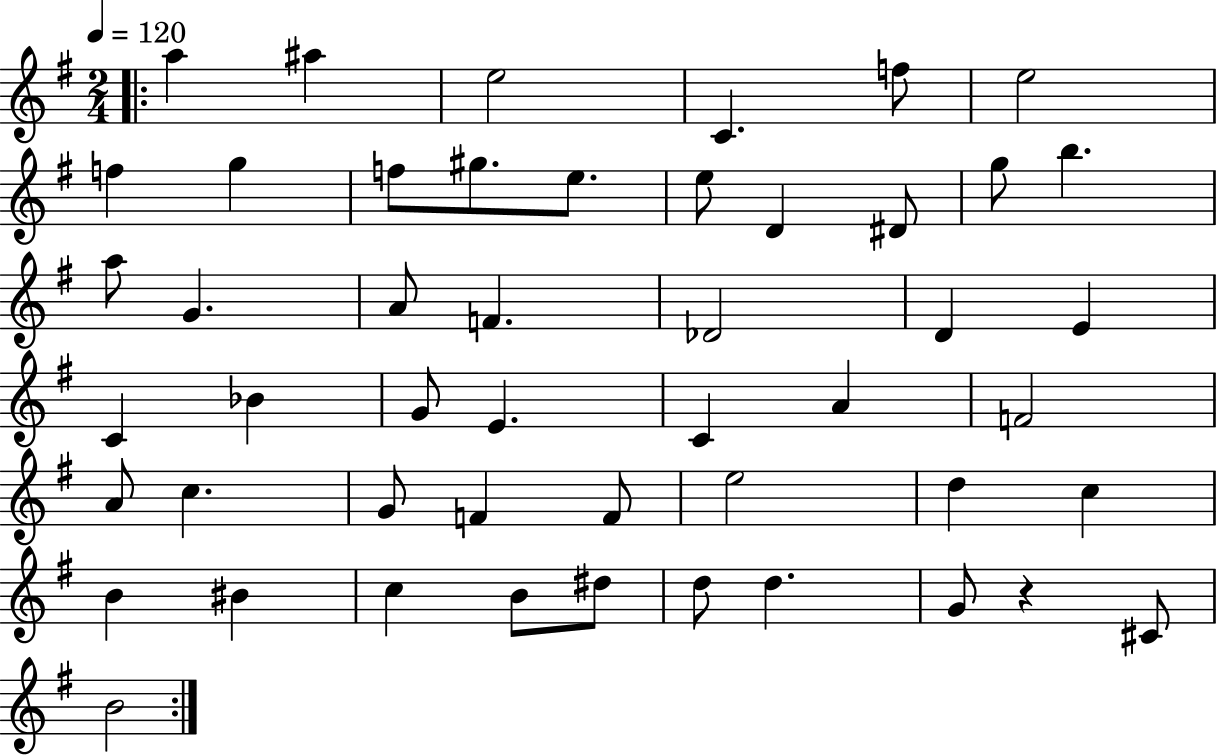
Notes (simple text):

A5/q A#5/q E5/h C4/q. F5/e E5/h F5/q G5/q F5/e G#5/e. E5/e. E5/e D4/q D#4/e G5/e B5/q. A5/e G4/q. A4/e F4/q. Db4/h D4/q E4/q C4/q Bb4/q G4/e E4/q. C4/q A4/q F4/h A4/e C5/q. G4/e F4/q F4/e E5/h D5/q C5/q B4/q B#4/q C5/q B4/e D#5/e D5/e D5/q. G4/e R/q C#4/e B4/h